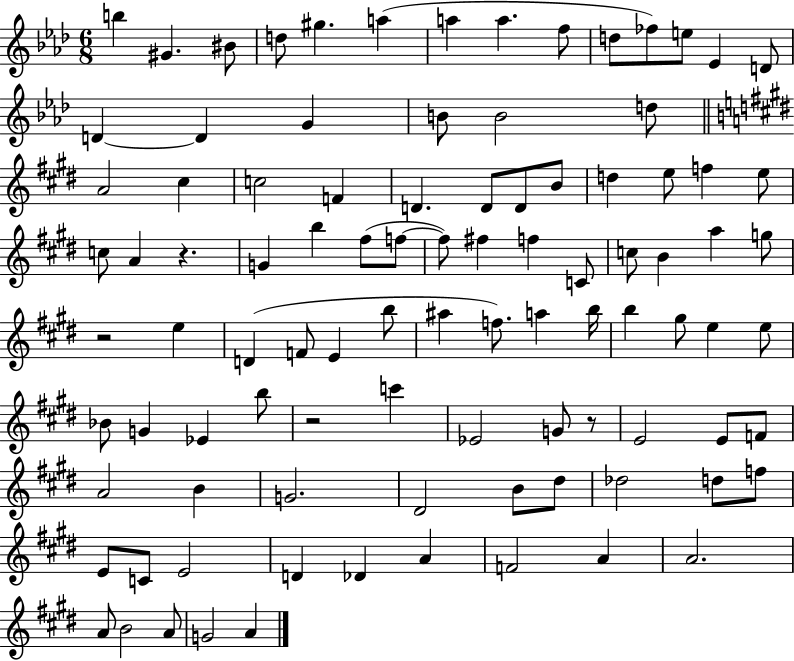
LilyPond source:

{
  \clef treble
  \numericTimeSignature
  \time 6/8
  \key aes \major
  b''4 gis'4. bis'8 | d''8 gis''4. a''4( | a''4 a''4. f''8 | d''8 fes''8) e''8 ees'4 d'8 | \break d'4~ d'4 g'4 | b'8 b'2 d''8 | \bar "||" \break \key e \major a'2 cis''4 | c''2 f'4 | d'4. d'8 d'8 b'8 | d''4 e''8 f''4 e''8 | \break c''8 a'4 r4. | g'4 b''4 fis''8( f''8~ | f''8) fis''4 f''4 c'8 | c''8 b'4 a''4 g''8 | \break r2 e''4 | d'4( f'8 e'4 b''8 | ais''4 f''8.) a''4 b''16 | b''4 gis''8 e''4 e''8 | \break bes'8 g'4 ees'4 b''8 | r2 c'''4 | ees'2 g'8 r8 | e'2 e'8 f'8 | \break a'2 b'4 | g'2. | dis'2 b'8 dis''8 | des''2 d''8 f''8 | \break e'8 c'8 e'2 | d'4 des'4 a'4 | f'2 a'4 | a'2. | \break a'8 b'2 a'8 | g'2 a'4 | \bar "|."
}